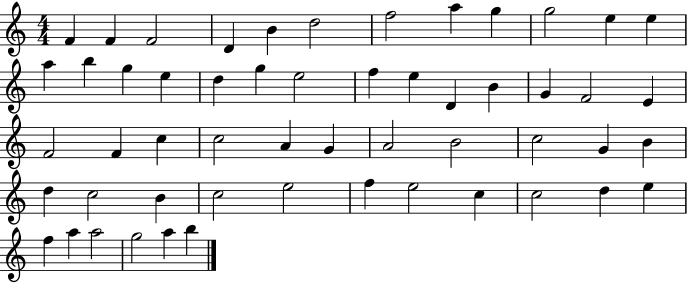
F4/q F4/q F4/h D4/q B4/q D5/h F5/h A5/q G5/q G5/h E5/q E5/q A5/q B5/q G5/q E5/q D5/q G5/q E5/h F5/q E5/q D4/q B4/q G4/q F4/h E4/q F4/h F4/q C5/q C5/h A4/q G4/q A4/h B4/h C5/h G4/q B4/q D5/q C5/h B4/q C5/h E5/h F5/q E5/h C5/q C5/h D5/q E5/q F5/q A5/q A5/h G5/h A5/q B5/q